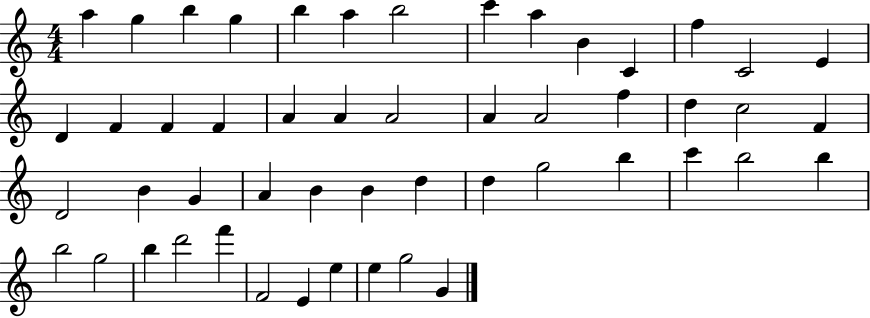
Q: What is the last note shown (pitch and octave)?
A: G4